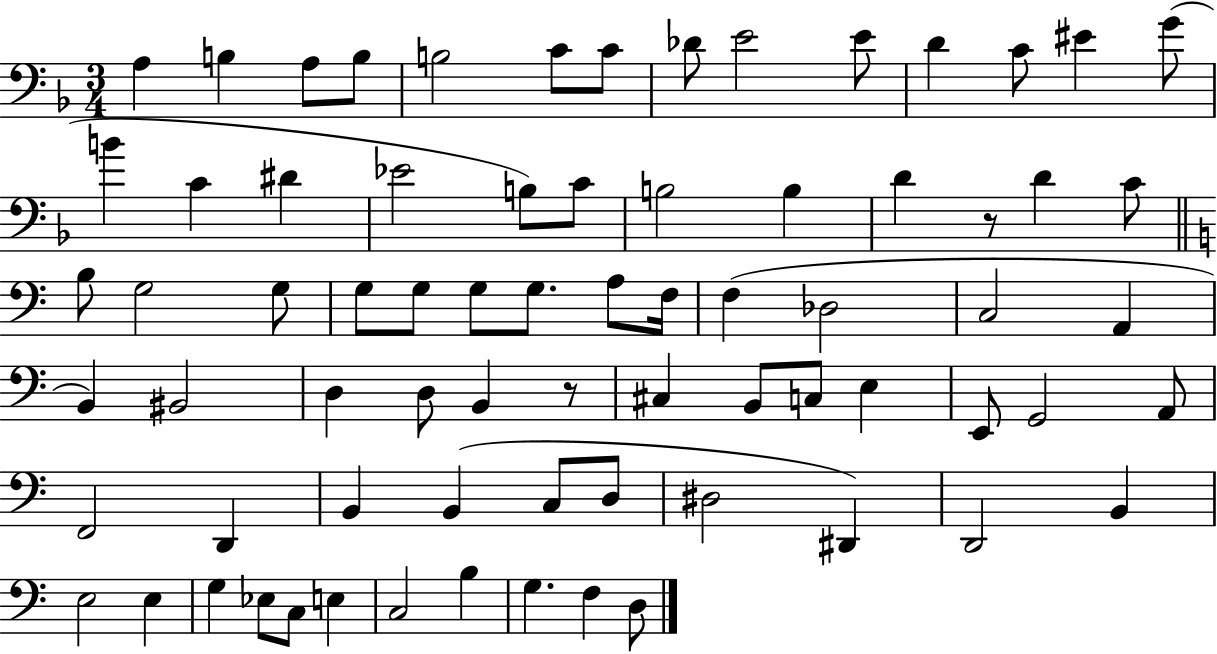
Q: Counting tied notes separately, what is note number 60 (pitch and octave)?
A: B2